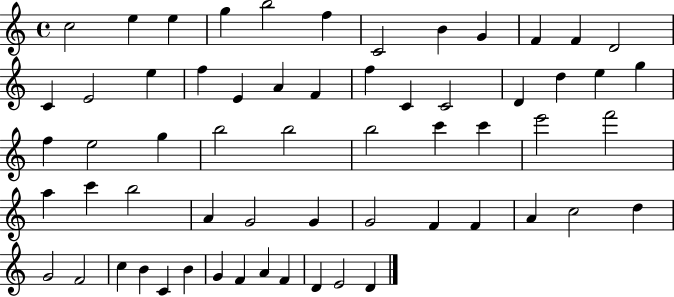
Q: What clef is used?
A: treble